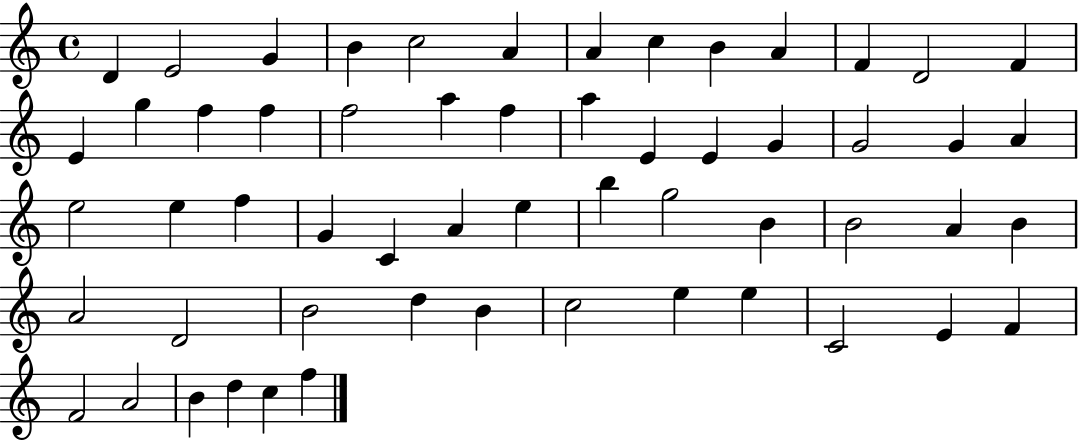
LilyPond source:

{
  \clef treble
  \time 4/4
  \defaultTimeSignature
  \key c \major
  d'4 e'2 g'4 | b'4 c''2 a'4 | a'4 c''4 b'4 a'4 | f'4 d'2 f'4 | \break e'4 g''4 f''4 f''4 | f''2 a''4 f''4 | a''4 e'4 e'4 g'4 | g'2 g'4 a'4 | \break e''2 e''4 f''4 | g'4 c'4 a'4 e''4 | b''4 g''2 b'4 | b'2 a'4 b'4 | \break a'2 d'2 | b'2 d''4 b'4 | c''2 e''4 e''4 | c'2 e'4 f'4 | \break f'2 a'2 | b'4 d''4 c''4 f''4 | \bar "|."
}